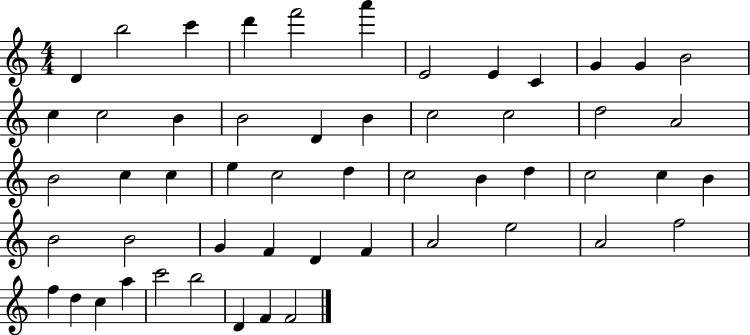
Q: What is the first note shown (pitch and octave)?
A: D4